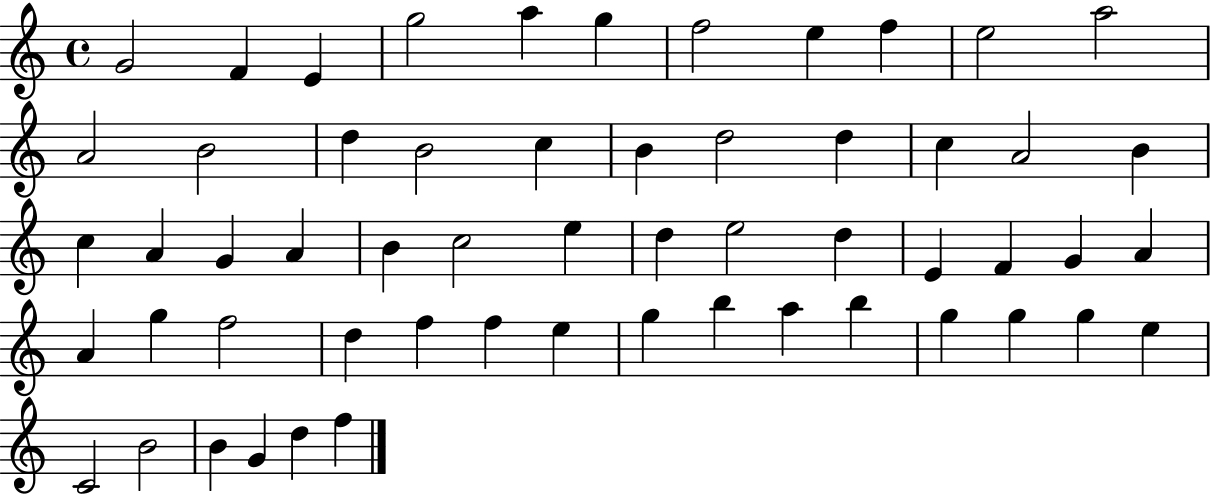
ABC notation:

X:1
T:
M:C
L:1/8
K:C
G4 F2 E2 | g4 a2 g2 | f4 e2 f2 | e4 a4 |
A4 B4 | d2 B4 c2 | B2 d4 d2 | c2 A4 B2 |
c2 A2 G2 A2 | B2 c4 e2 | d2 e4 d2 | E2 F2 G2 A2 |
A2 g2 f4 | d2 f2 f2 e2 | g2 b2 a2 b2 | g2 g2 g2 e2 |
C4 B4 | B2 G2 d2 f2 |]